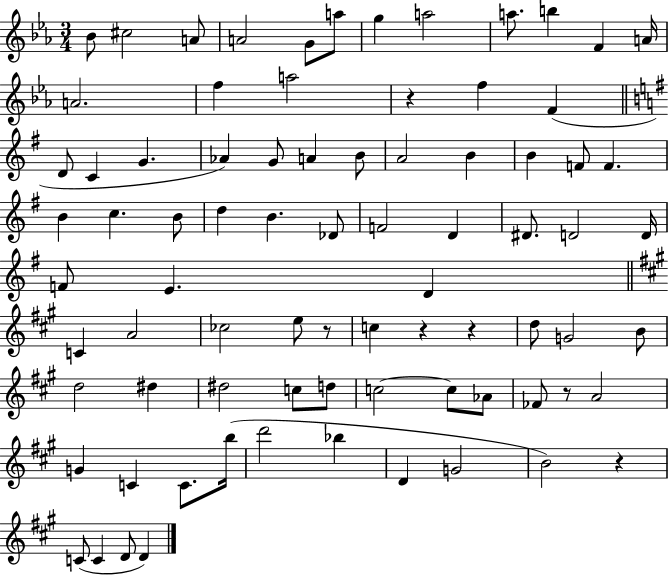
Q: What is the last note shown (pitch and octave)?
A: D4